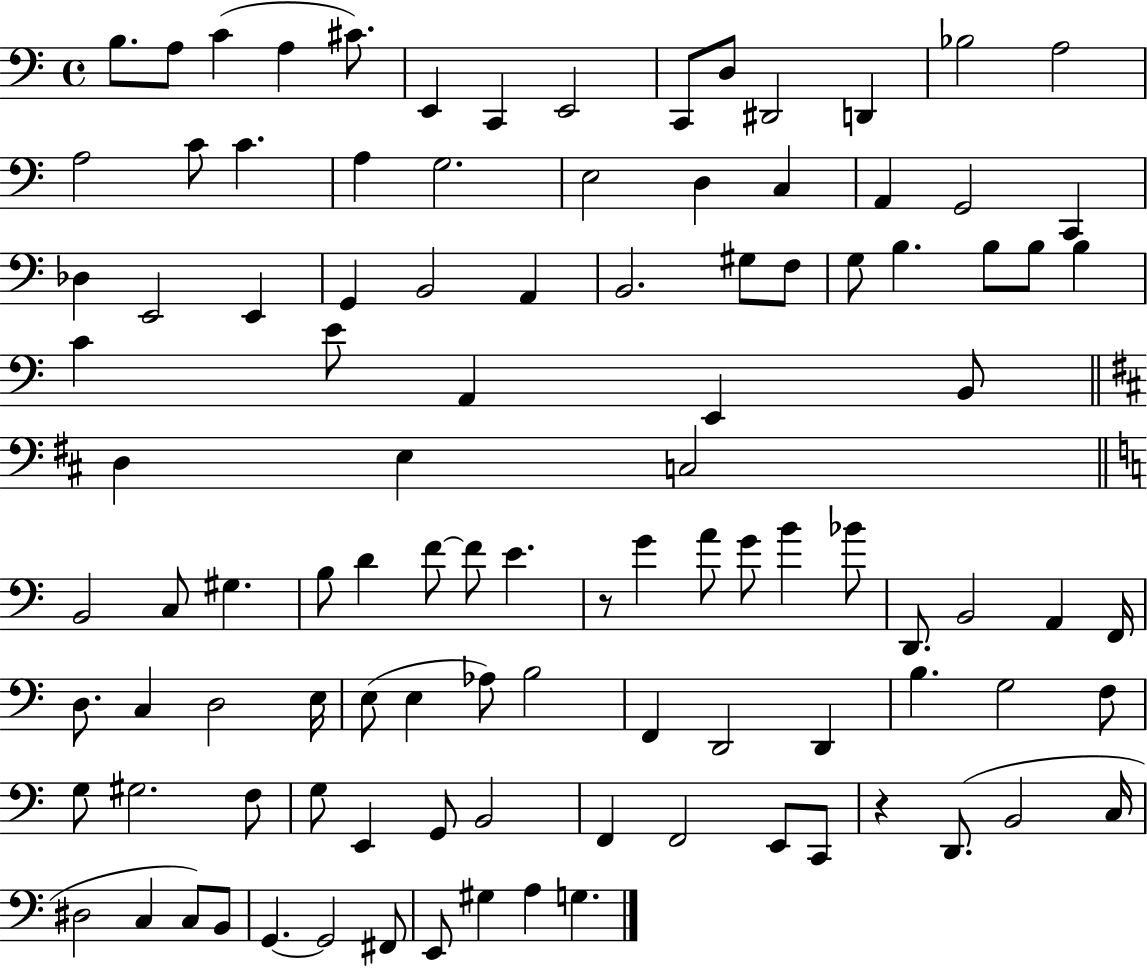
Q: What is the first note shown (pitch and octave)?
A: B3